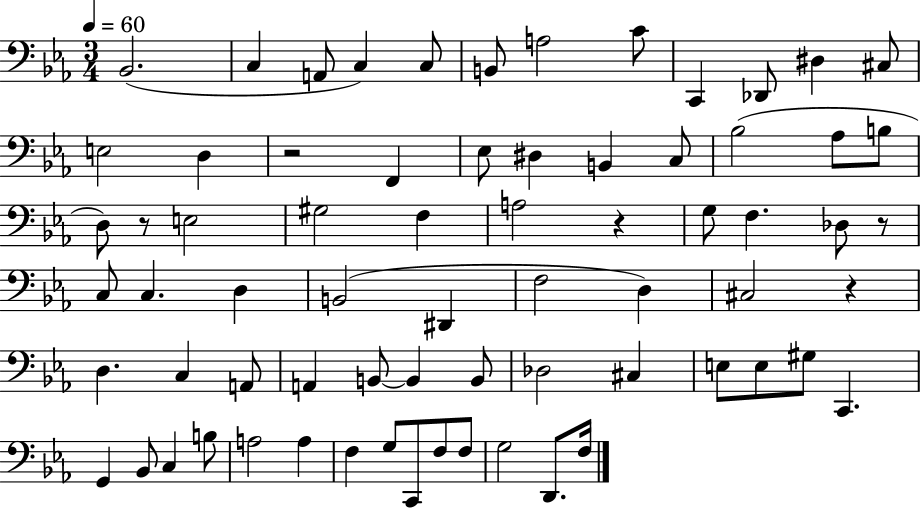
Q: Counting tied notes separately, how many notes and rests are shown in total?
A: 70